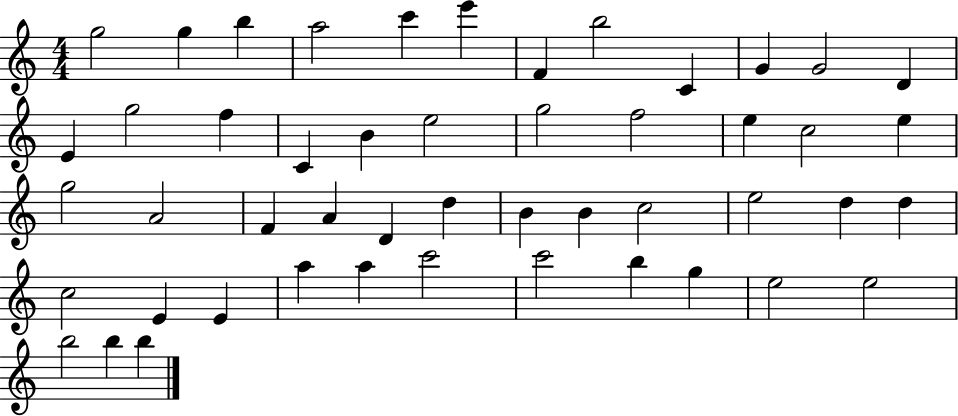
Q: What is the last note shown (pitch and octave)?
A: B5